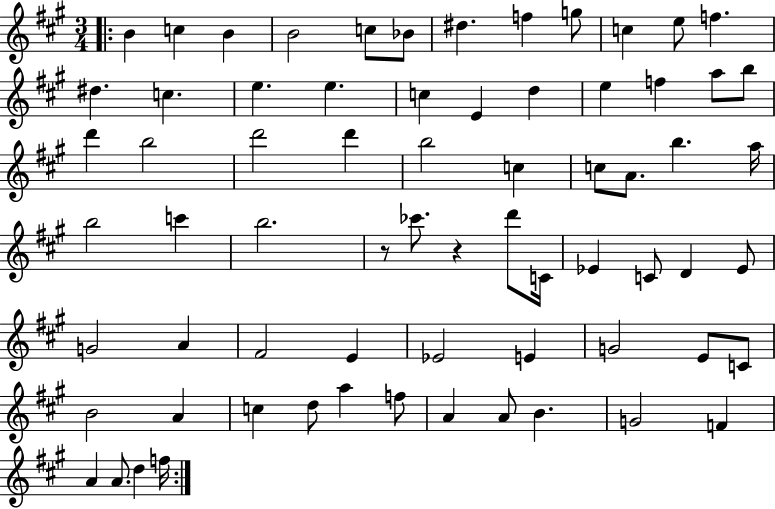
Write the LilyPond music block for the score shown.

{
  \clef treble
  \numericTimeSignature
  \time 3/4
  \key a \major
  \repeat volta 2 { \bar ".|:" b'4 c''4 b'4 | b'2 c''8 bes'8 | dis''4. f''4 g''8 | c''4 e''8 f''4. | \break dis''4. c''4. | e''4. e''4. | c''4 e'4 d''4 | e''4 f''4 a''8 b''8 | \break d'''4 b''2 | d'''2 d'''4 | b''2 c''4 | c''8 a'8. b''4. a''16 | \break b''2 c'''4 | b''2. | r8 ces'''8. r4 d'''8 c'16 | ees'4 c'8 d'4 ees'8 | \break g'2 a'4 | fis'2 e'4 | ees'2 e'4 | g'2 e'8 c'8 | \break b'2 a'4 | c''4 d''8 a''4 f''8 | a'4 a'8 b'4. | g'2 f'4 | \break a'4 a'8. d''4 f''16 | }
}